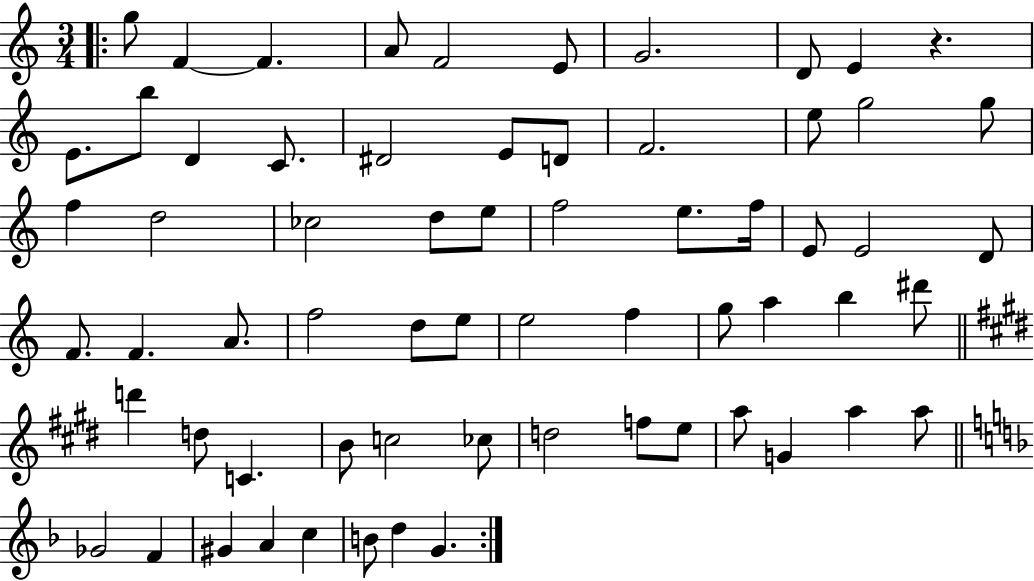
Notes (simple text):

G5/e F4/q F4/q. A4/e F4/h E4/e G4/h. D4/e E4/q R/q. E4/e. B5/e D4/q C4/e. D#4/h E4/e D4/e F4/h. E5/e G5/h G5/e F5/q D5/h Cb5/h D5/e E5/e F5/h E5/e. F5/s E4/e E4/h D4/e F4/e. F4/q. A4/e. F5/h D5/e E5/e E5/h F5/q G5/e A5/q B5/q D#6/e D6/q D5/e C4/q. B4/e C5/h Cb5/e D5/h F5/e E5/e A5/e G4/q A5/q A5/e Gb4/h F4/q G#4/q A4/q C5/q B4/e D5/q G4/q.